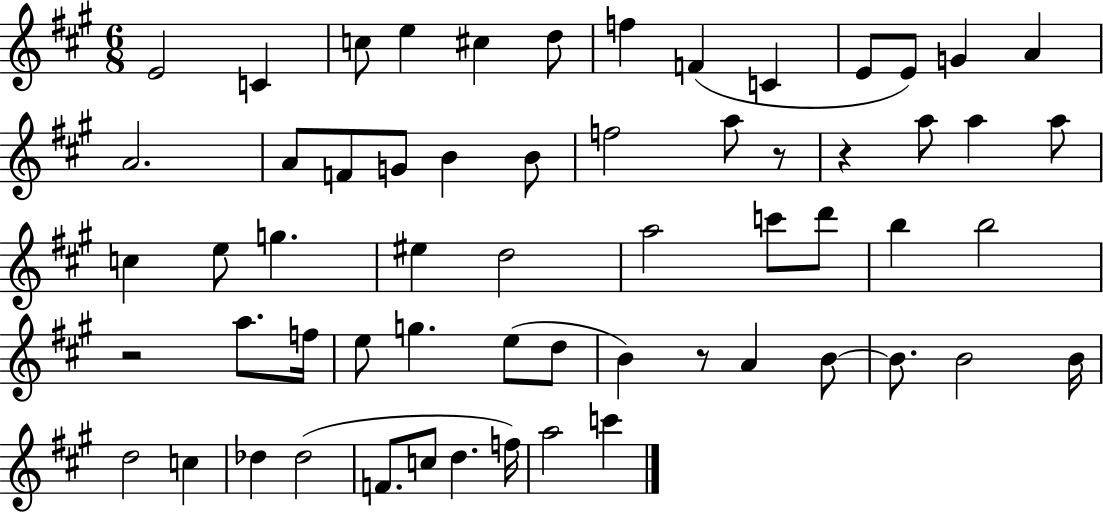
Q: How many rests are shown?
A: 4